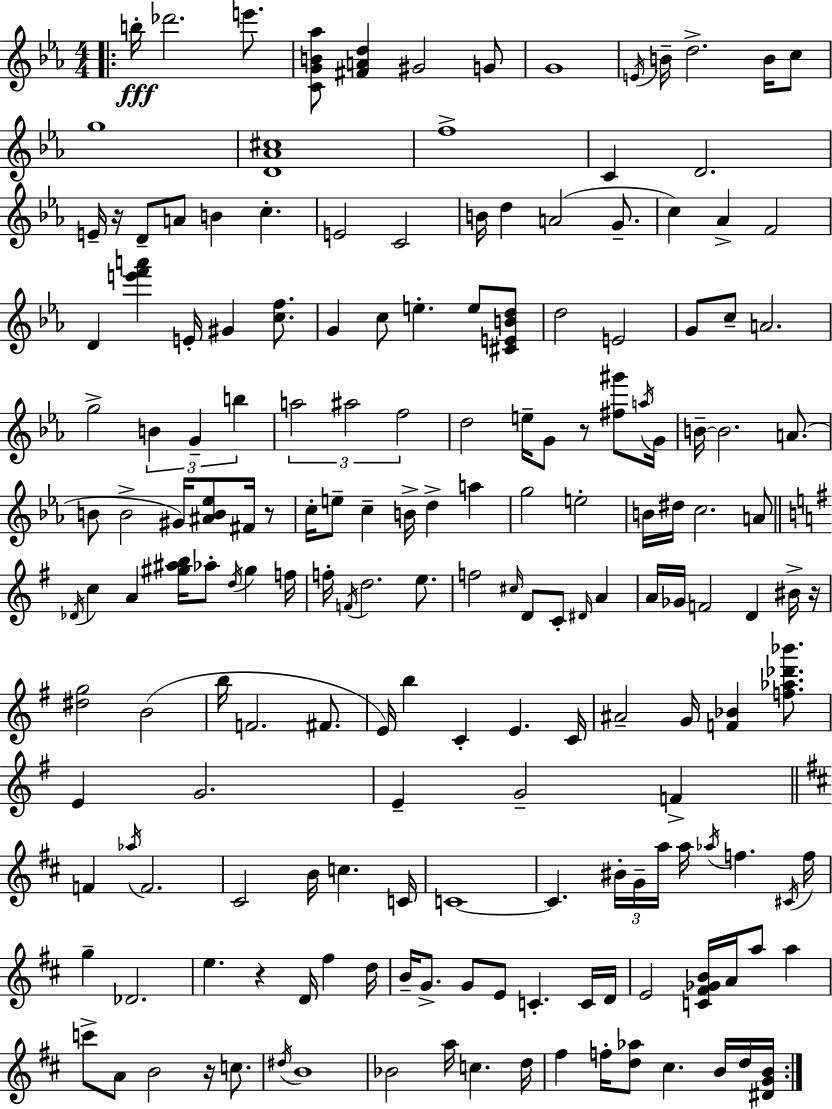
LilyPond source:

{
  \clef treble
  \numericTimeSignature
  \time 4/4
  \key ees \major
  \repeat volta 2 { \bar ".|:" b''16-.\fff des'''2. e'''8. | <c' g' b' aes''>8 <fis' a' d''>4 gis'2 g'8 | g'1 | \acciaccatura { e'16 } b'16-- d''2.-> b'16 c''8 | \break g''1 | <d' aes' cis''>1 | f''1-> | c'4 d'2. | \break e'16-- r16 d'8-- a'8 b'4 c''4.-. | e'2 c'2 | b'16 d''4 a'2( g'8.-- | c''4) aes'4-> f'2 | \break d'4 <e''' f''' a'''>4 e'16-. gis'4 <c'' f''>8. | g'4 c''8 e''4.-. e''8 <cis' e' b' d''>8 | d''2 e'2 | g'8 c''8-- a'2. | \break g''2-> \tuplet 3/2 { b'4 g'4-- b''4 } | \tuplet 3/2 { a''2 ais''2 f''2 } | d''2 e''16-- g'8 r8 <fis'' gis'''>8 \acciaccatura { a''16 } g'16 | b'16--~ b'2. a'8.( | \break b'8 b'2-> gis'16) <ais' b' ees''>8 fis'16 r8 | c''16-. e''8-- c''4-- b'16-> d''4-> a''4 | g''2 e''2-. | b'16 dis''16 c''2. a'8 | \break \bar "||" \break \key g \major \acciaccatura { des'16 } c''4 a'4 <gis'' ais'' b''>16 aes''8-. \acciaccatura { d''16 } gis''4 f''16 | f''16-. \acciaccatura { f'16 } d''2. e''8. | f''2 \grace { cis''16 } d'8 c'8-. \grace { dis'16 } a'4 | a'16 ges'16 f'2 d'4 bis'16-> r16 | \break <dis'' g''>2 b'2( | b''16 f'2. fis'8. | e'16) b''4 c'4-. e'4. c'16 | ais'2-- g'16 <f' bes'>4 <f'' aes'' des''' bes'''>8. | \break e'4 g'2. | e'4-- g'2-- f'4-> | \bar "||" \break \key d \major f'4 \acciaccatura { aes''16 } f'2. | cis'2 b'16 c''4. c'16 | c'1~ | c'4. \tuplet 3/2 { bis'16-. g'16-- a''16 } a''16 \acciaccatura { aes''16 } f''4. \acciaccatura { cis'16 } f''16 | \break g''4-- des'2. | e''4. r4 d'16 fis''4 d''16 | b'16-- g'8.-> g'8 e'8 c'4.-. c'16 d'16 | e'2 <c' fis' ges' b'>16 a'16 a''8 a''4 | \break c'''8-> a'8 b'2 r16 c''8. | \acciaccatura { dis''16 } b'1 | bes'2 a''16 c''4. d''16 | fis''4 f''16-. <d'' aes''>8 cis''4. b'16 d''16 <dis' g' b'>16 | \break }
}